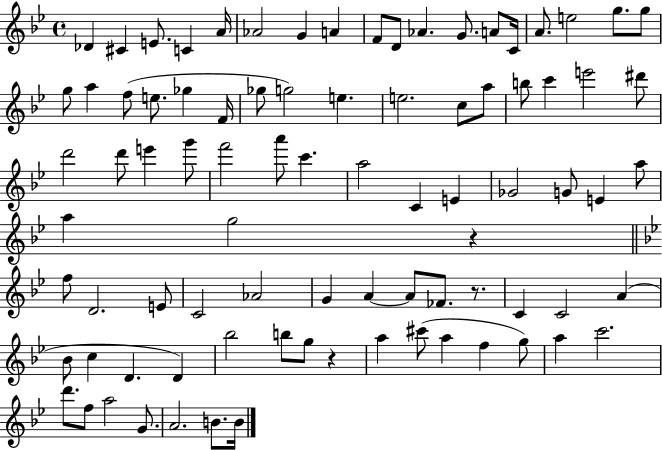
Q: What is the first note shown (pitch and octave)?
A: Db4